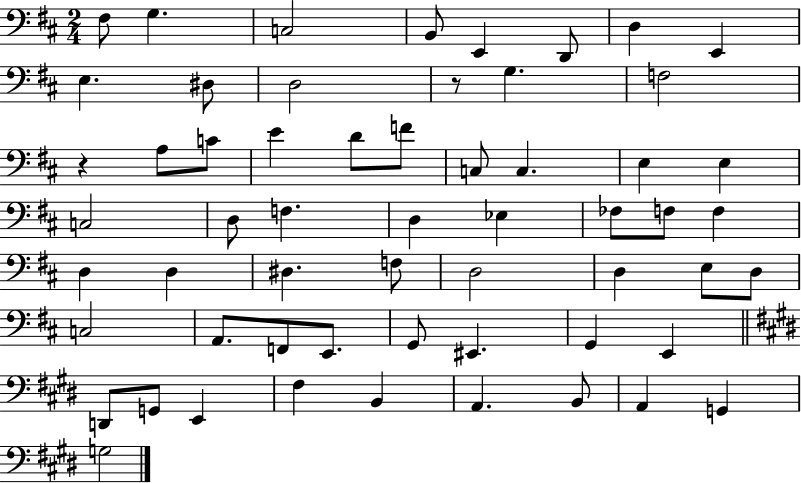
F#3/e G3/q. C3/h B2/e E2/q D2/e D3/q E2/q E3/q. D#3/e D3/h R/e G3/q. F3/h R/q A3/e C4/e E4/q D4/e F4/e C3/e C3/q. E3/q E3/q C3/h D3/e F3/q. D3/q Eb3/q Fb3/e F3/e F3/q D3/q D3/q D#3/q. F3/e D3/h D3/q E3/e D3/e C3/h A2/e. F2/e E2/e. G2/e E#2/q. G2/q E2/q D2/e G2/e E2/q F#3/q B2/q A2/q. B2/e A2/q G2/q G3/h